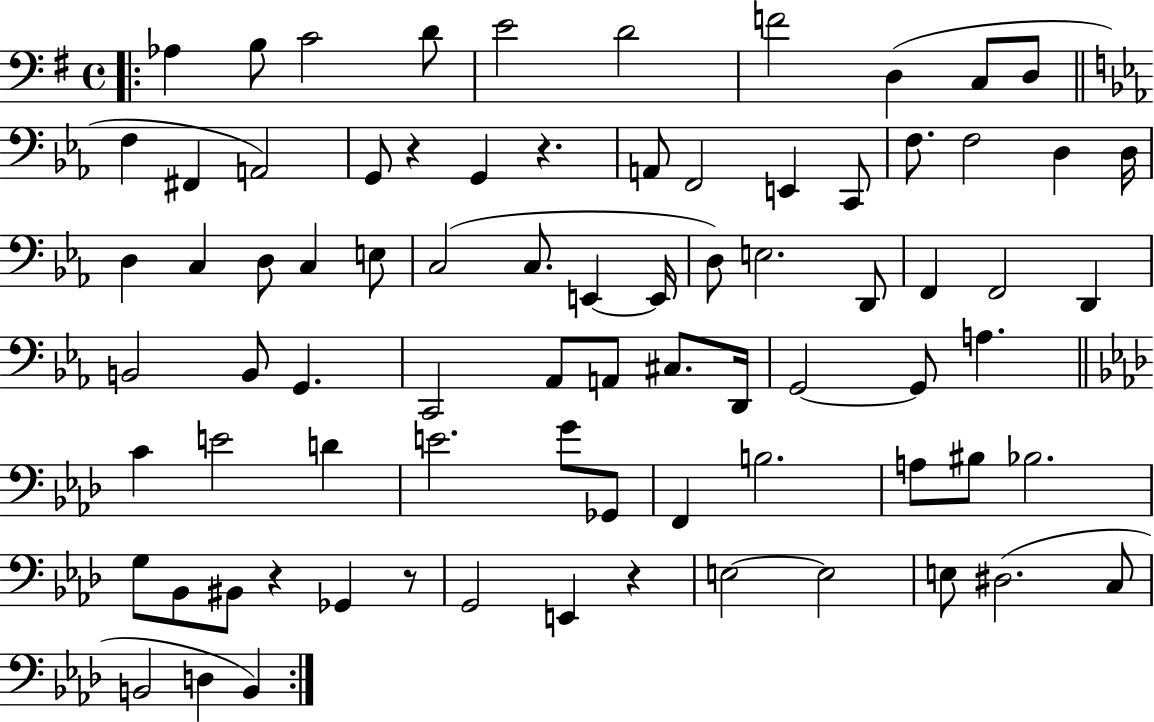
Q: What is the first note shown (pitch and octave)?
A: Ab3